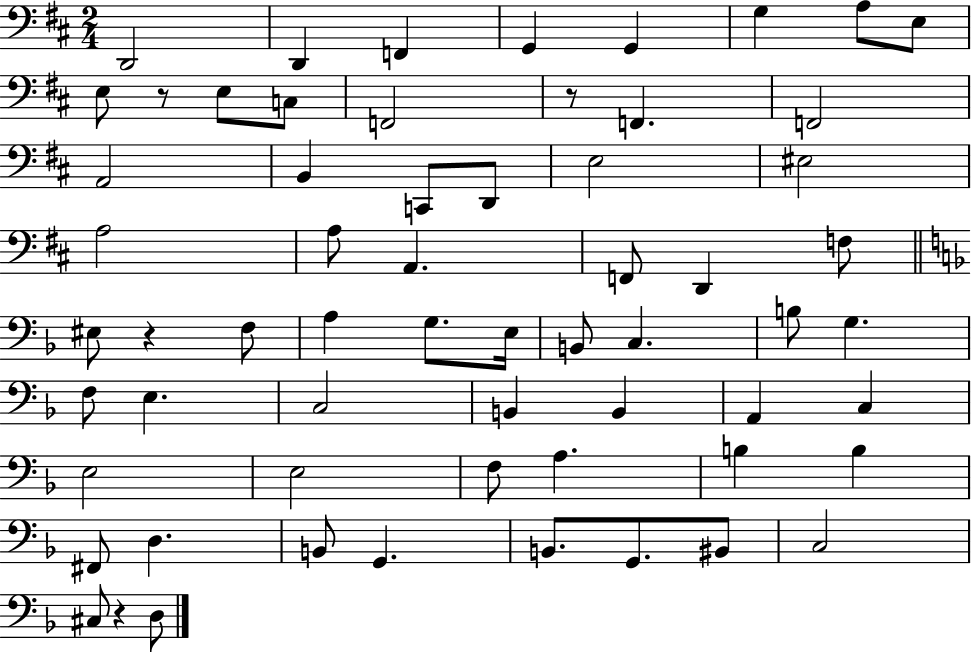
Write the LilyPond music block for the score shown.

{
  \clef bass
  \numericTimeSignature
  \time 2/4
  \key d \major
  d,2 | d,4 f,4 | g,4 g,4 | g4 a8 e8 | \break e8 r8 e8 c8 | f,2 | r8 f,4. | f,2 | \break a,2 | b,4 c,8 d,8 | e2 | eis2 | \break a2 | a8 a,4. | f,8 d,4 f8 | \bar "||" \break \key d \minor eis8 r4 f8 | a4 g8. e16 | b,8 c4. | b8 g4. | \break f8 e4. | c2 | b,4 b,4 | a,4 c4 | \break e2 | e2 | f8 a4. | b4 b4 | \break fis,8 d4. | b,8 g,4. | b,8. g,8. bis,8 | c2 | \break cis8 r4 d8 | \bar "|."
}